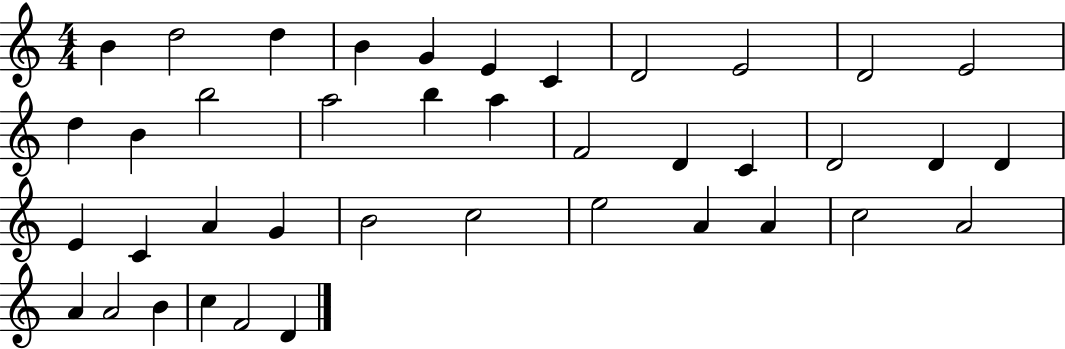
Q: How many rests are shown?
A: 0